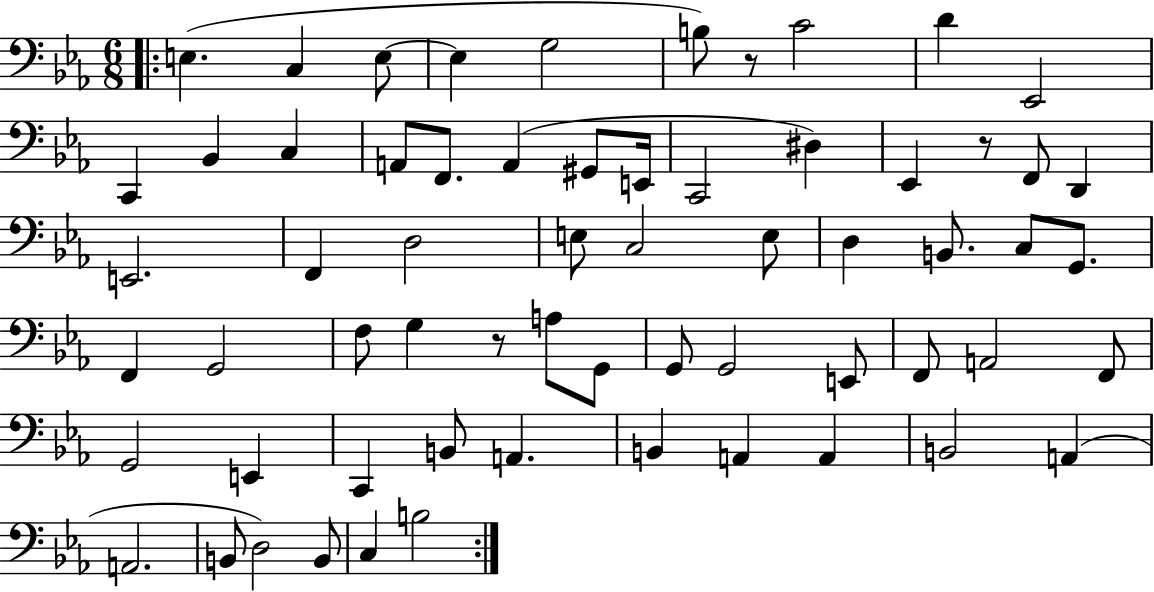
{
  \clef bass
  \numericTimeSignature
  \time 6/8
  \key ees \major
  \repeat volta 2 { \bar ".|:" e4.( c4 e8~ | e4 g2 | b8) r8 c'2 | d'4 ees,2 | \break c,4 bes,4 c4 | a,8 f,8. a,4( gis,8 e,16 | c,2 dis4) | ees,4 r8 f,8 d,4 | \break e,2. | f,4 d2 | e8 c2 e8 | d4 b,8. c8 g,8. | \break f,4 g,2 | f8 g4 r8 a8 g,8 | g,8 g,2 e,8 | f,8 a,2 f,8 | \break g,2 e,4 | c,4 b,8 a,4. | b,4 a,4 a,4 | b,2 a,4( | \break a,2. | b,8 d2) b,8 | c4 b2 | }
}